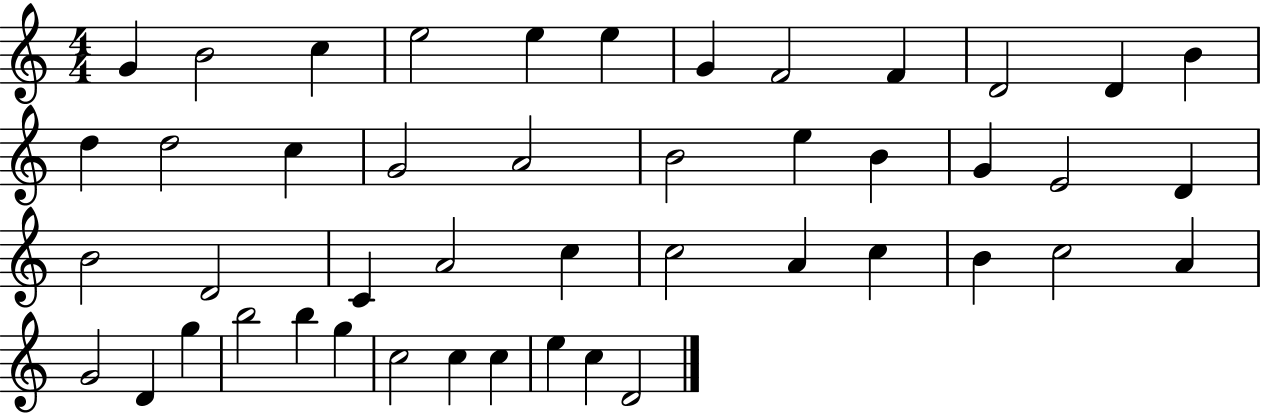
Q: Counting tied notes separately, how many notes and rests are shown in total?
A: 46